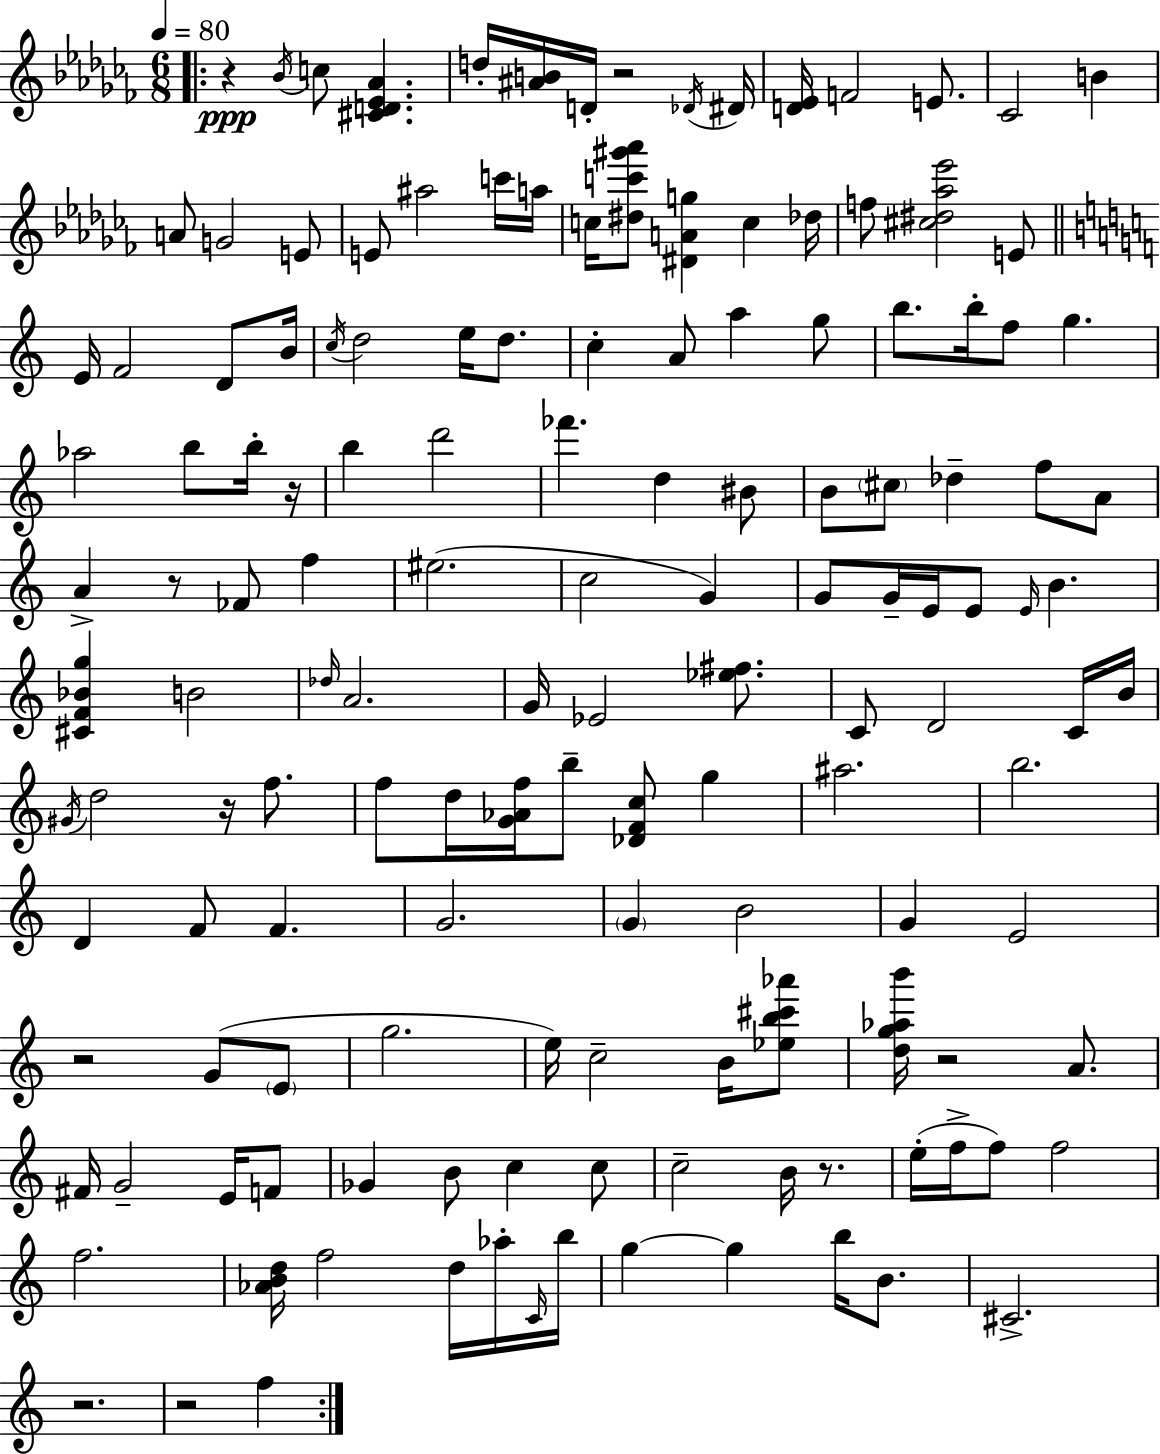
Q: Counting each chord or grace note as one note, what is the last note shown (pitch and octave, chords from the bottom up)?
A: F5